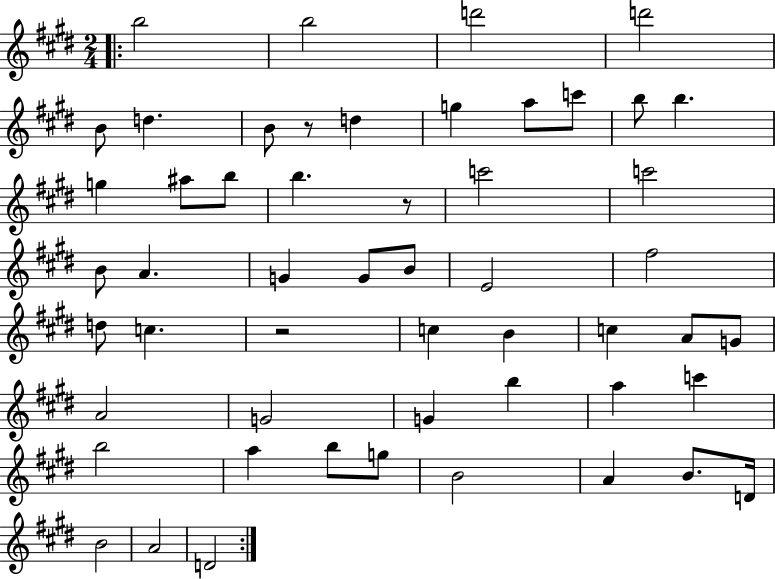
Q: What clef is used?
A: treble